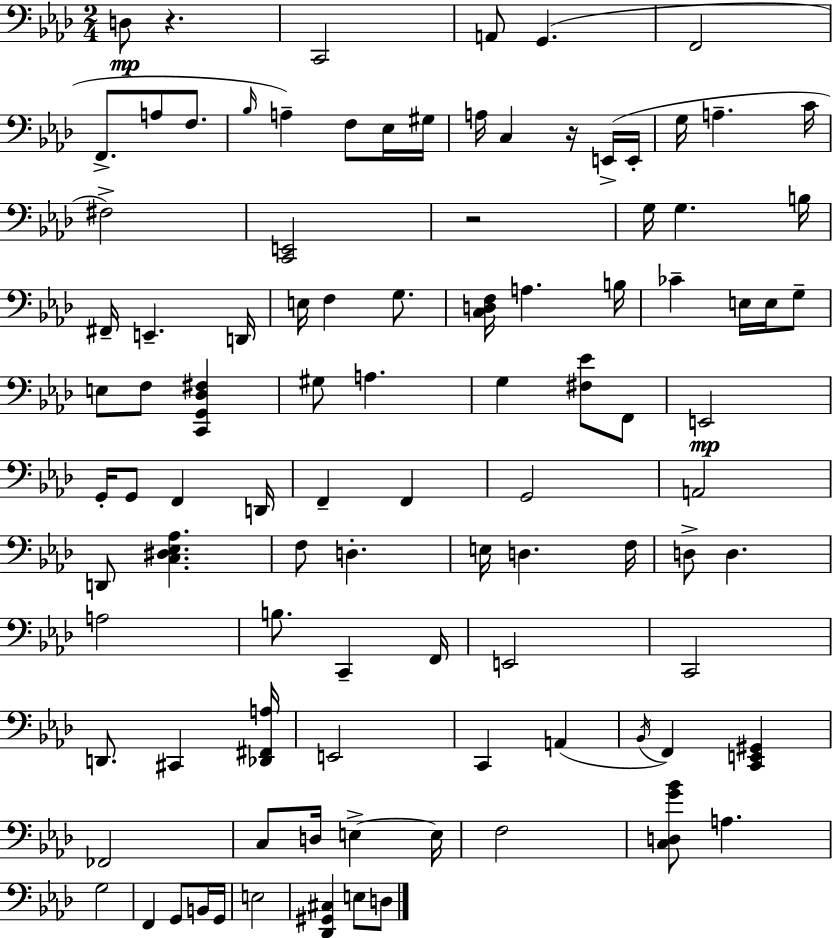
{
  \clef bass
  \numericTimeSignature
  \time 2/4
  \key aes \major
  d8\mp r4. | c,2 | a,8 g,4.( | f,2 | \break f,8.-> a8 f8. | \grace { bes16 }) a4-- f8 ees16 gis16 | a16 c4 r16 e,16->( e,16-. | g16 a4.-- c'16 | \break fis2->) | <c, e,>2 | r2 | g16 g4. b16 | \break fis,16-- e,4.-- d,16 | e16 f4 g8. | <c d f>16 a4. b16 | ces'4-- e16 e16 g8-- | \break e8 f8 <c, g, des fis>4 | gis8 a4. | g4 <fis ees'>8 f,8 | e,2\mp | \break g,16-. g,8 f,4 d,16 | f,4-- f,4 | g,2 | a,2 | \break d,8 <c dis ees aes>4. | f8 d4.-. | e16 d4. f16 | d8-> d4. | \break a2 | b8. c,4-- f,16 | e,2 | c,2 | \break d,8. cis,4 <des, fis, a>16 | e,2 | c,4 a,4( | \acciaccatura { bes,16 } f,4) <c, e, gis,>4 | \break fes,2 | c8 d16 e4->~ e16 | f2 | <c d g' bes'>8 a4. | \break g2 | f,4 g,8 b,16 g,16 | e2 | <des, gis, cis>4 e8 d8 | \break \bar "|."
}